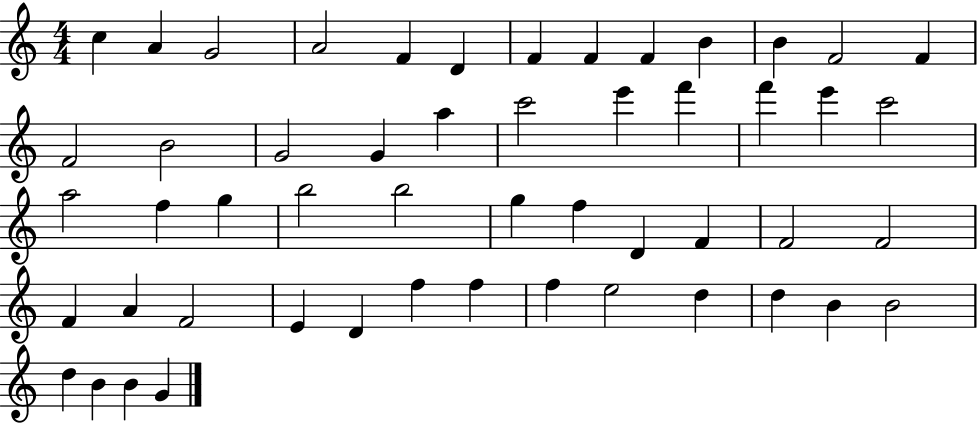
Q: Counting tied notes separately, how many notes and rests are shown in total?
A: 52